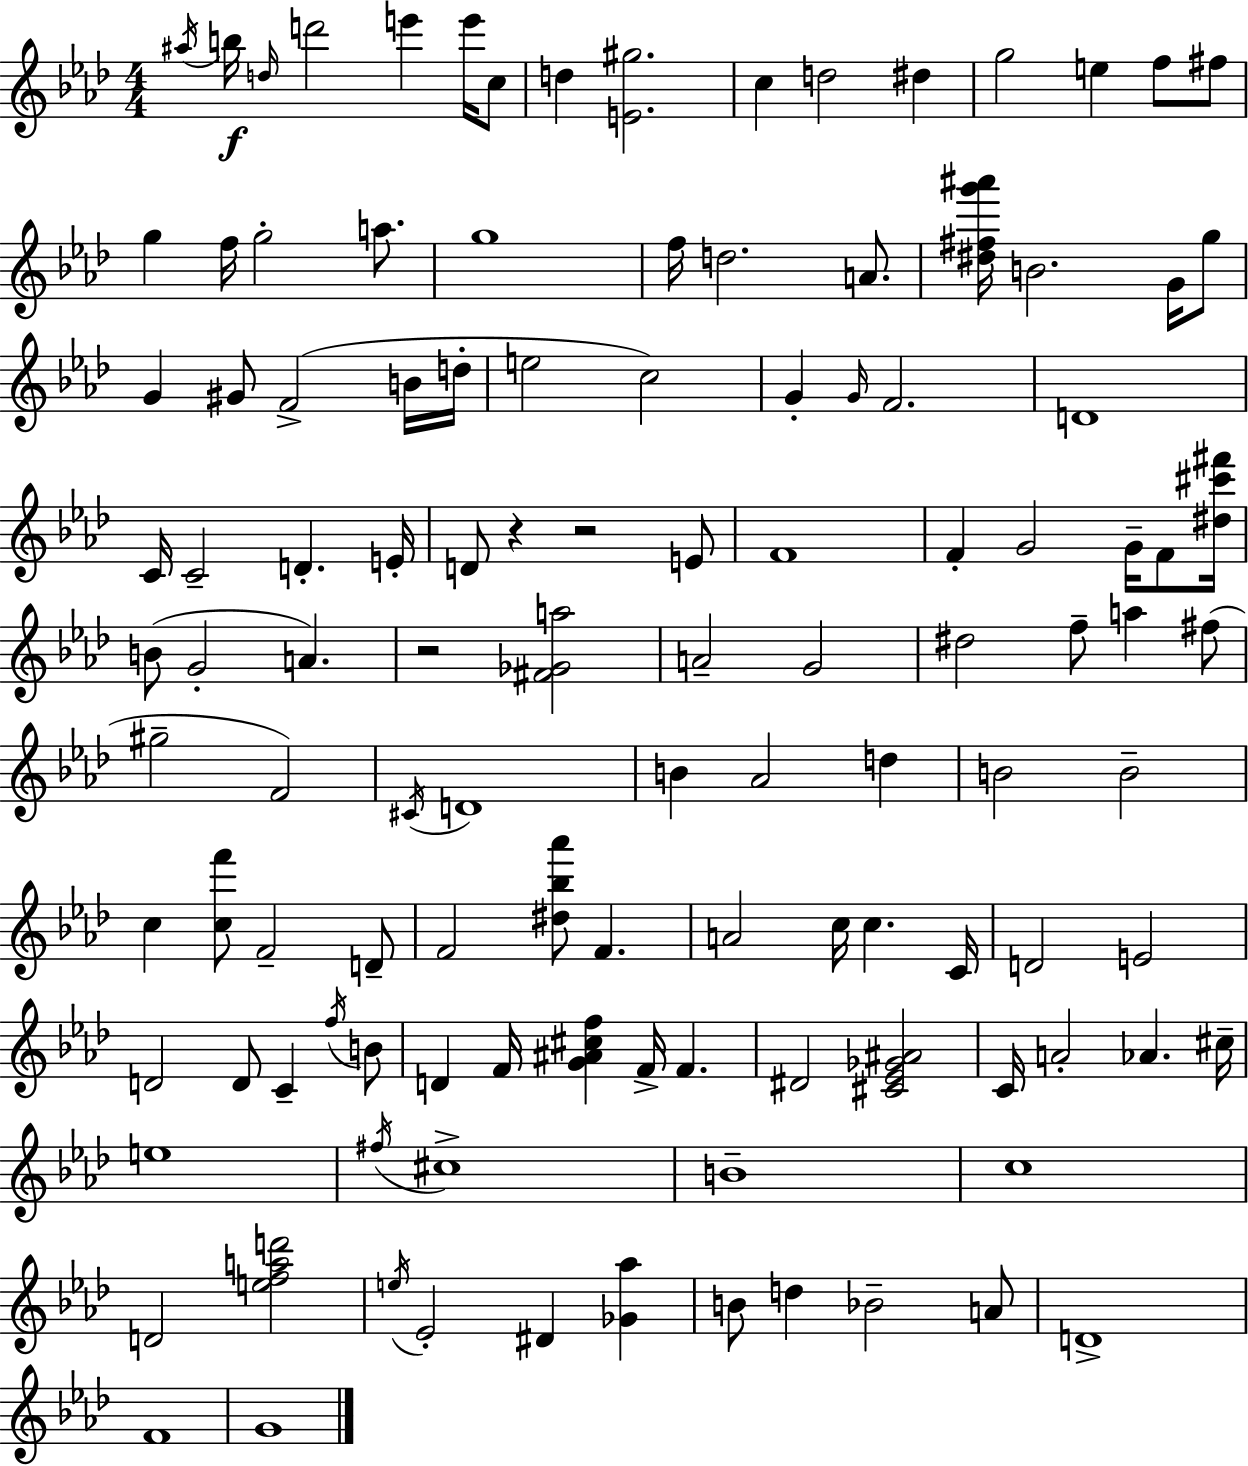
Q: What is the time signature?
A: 4/4